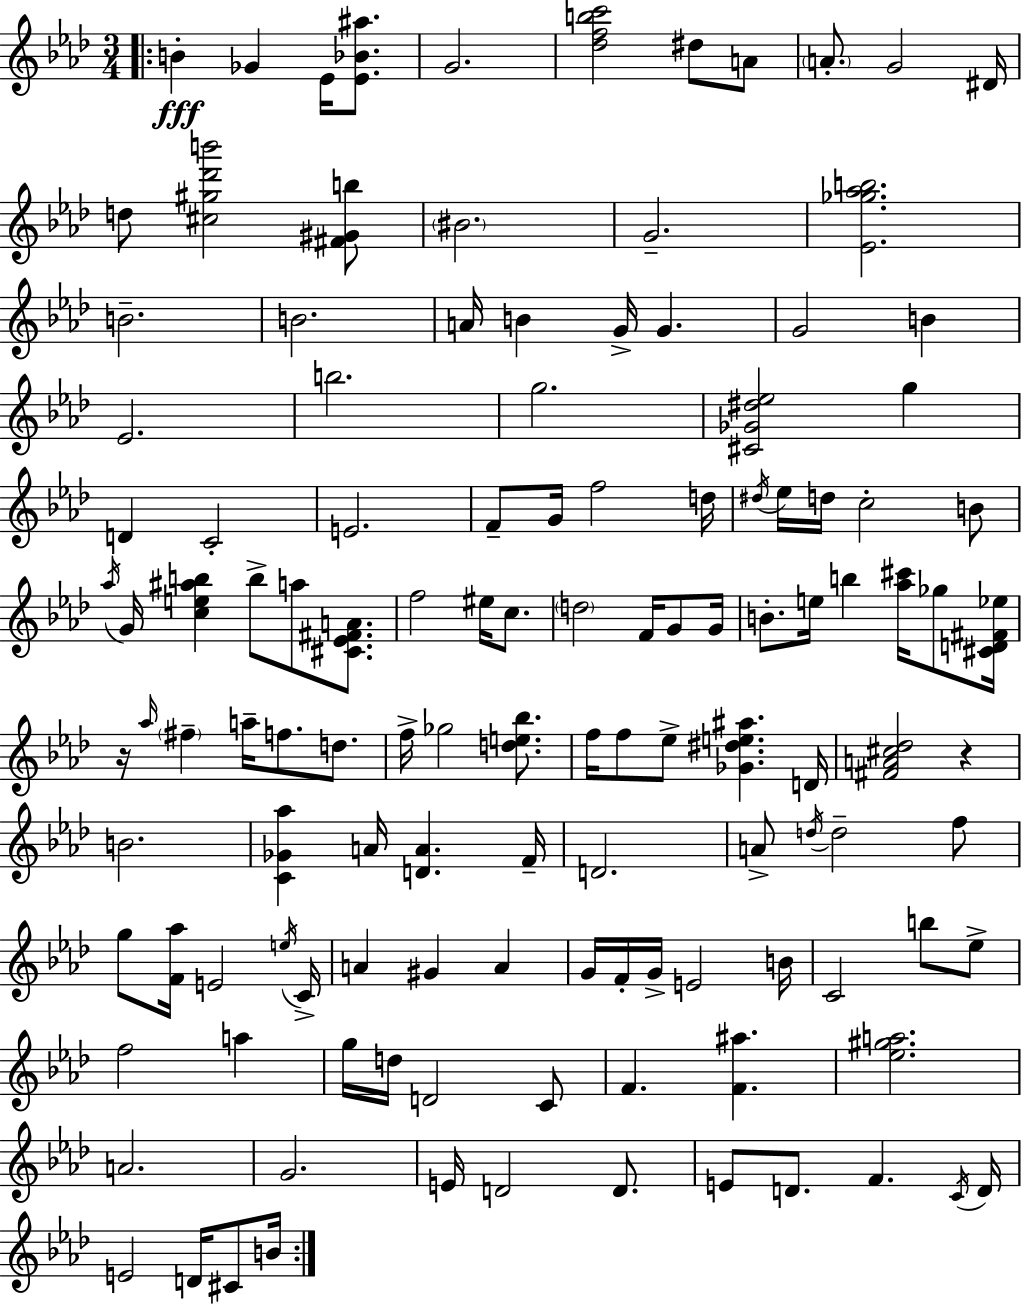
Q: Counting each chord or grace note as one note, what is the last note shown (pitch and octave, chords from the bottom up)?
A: B4